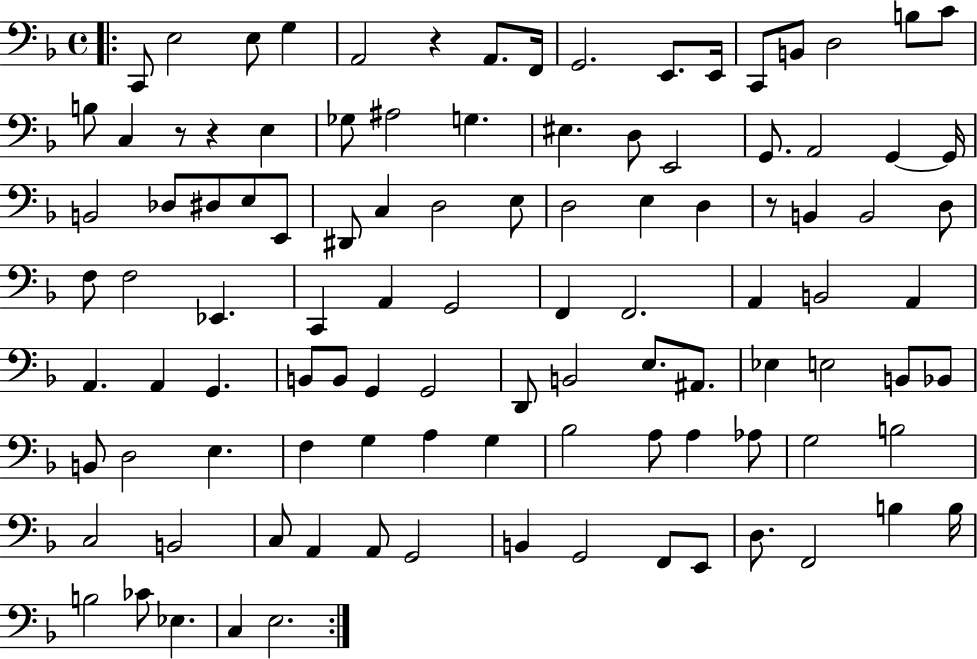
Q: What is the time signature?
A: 4/4